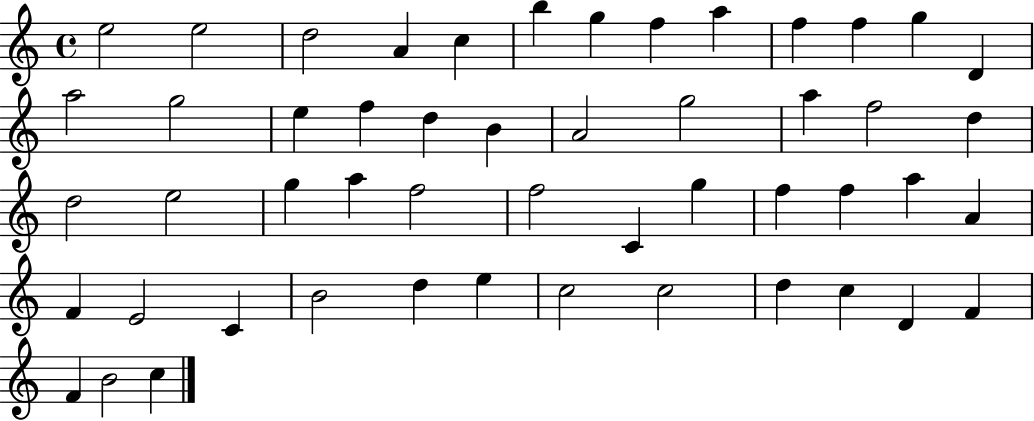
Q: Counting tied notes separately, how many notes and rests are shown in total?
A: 51